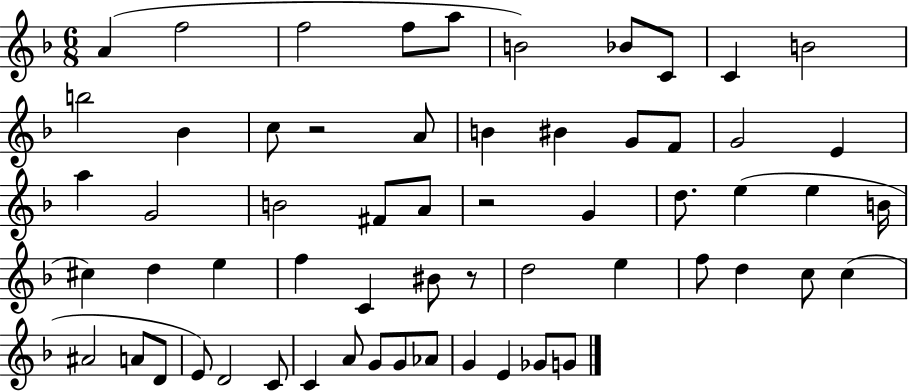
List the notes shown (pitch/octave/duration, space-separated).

A4/q F5/h F5/h F5/e A5/e B4/h Bb4/e C4/e C4/q B4/h B5/h Bb4/q C5/e R/h A4/e B4/q B#4/q G4/e F4/e G4/h E4/q A5/q G4/h B4/h F#4/e A4/e R/h G4/q D5/e. E5/q E5/q B4/s C#5/q D5/q E5/q F5/q C4/q B#4/e R/e D5/h E5/q F5/e D5/q C5/e C5/q A#4/h A4/e D4/e E4/e D4/h C4/e C4/q A4/e G4/e G4/e Ab4/e G4/q E4/q Gb4/e G4/e